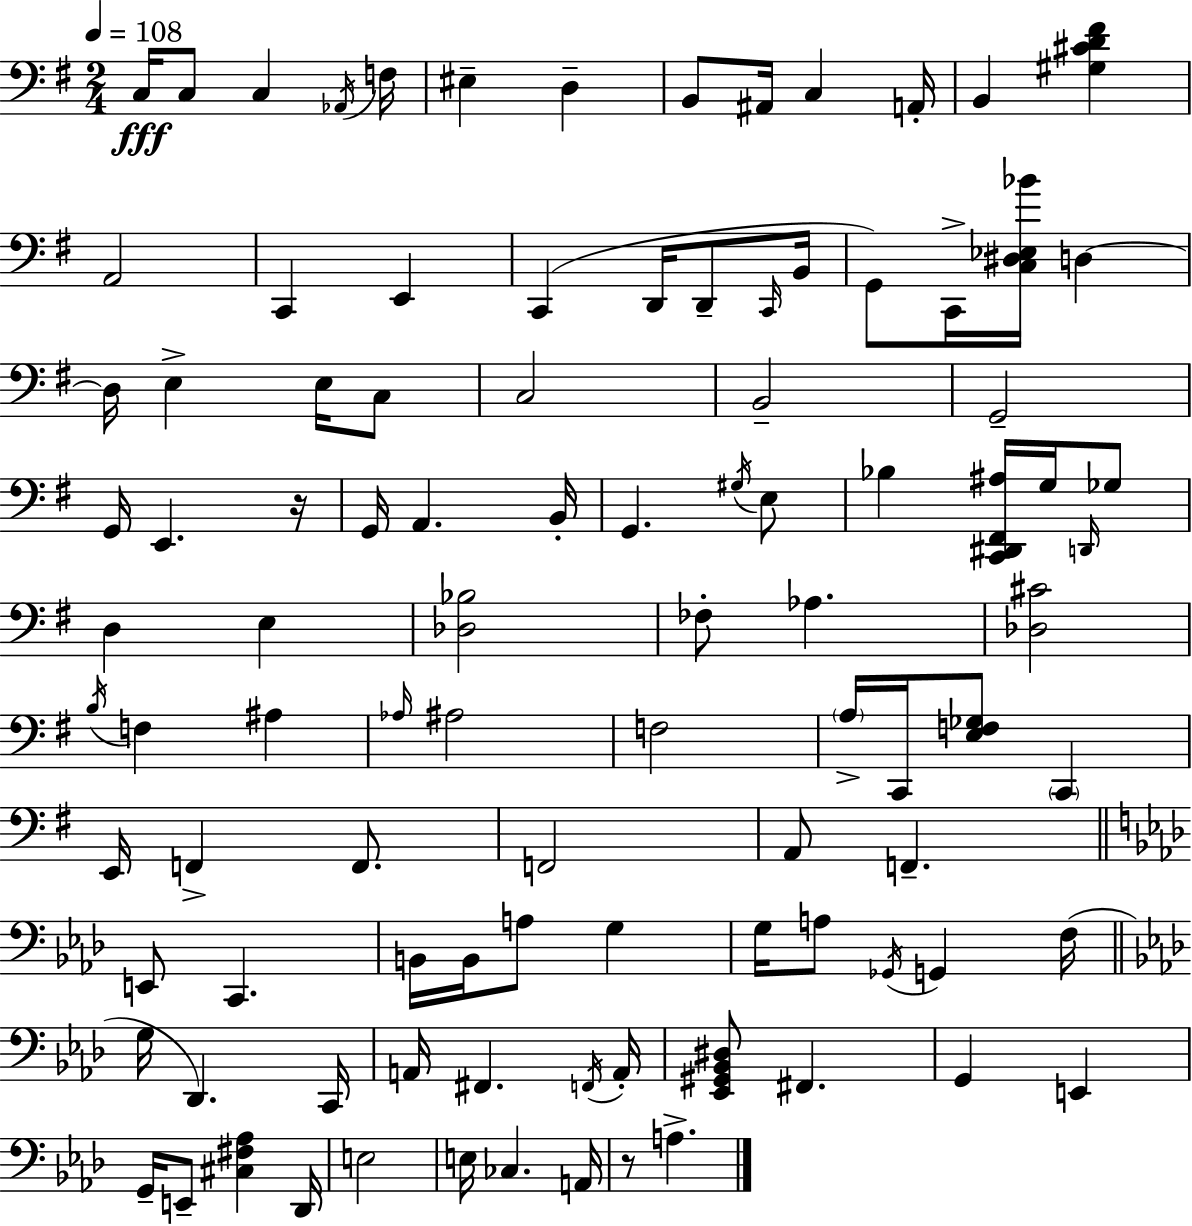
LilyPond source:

{
  \clef bass
  \numericTimeSignature
  \time 2/4
  \key g \major
  \tempo 4 = 108
  c16\fff c8 c4 \acciaccatura { aes,16 } f16 | eis4-- d4-- | b,8 ais,16 c4 a,16-. | b,4 <gis cis' d' fis'>4 | \break a,2 | c,4 e,4 | c,4( d,16 d,8-- \grace { c,16 } b,16 | g,8) c,16-> <c dis ees bes'>16 d4~ | \break d16 e4-> e16 c8 | c2 | b,2-- | g,2-- | \break g,16 e,4. r16 | g,16 a,4. b,16-. | g,4. \acciaccatura { gis16 } e8 | bes4 <c, dis, fis, ais>16 g16 \grace { d,16 } ges8 | \break d4 e4 | <des bes>2 | fes8-. aes4. | <des cis'>2 | \break \acciaccatura { b16 } f4 ais4 | \grace { aes16 } ais2 | f2 | \parenthesize a16-> c,16 <e f ges>8 \parenthesize c,4 | \break e,16 f,4-> f,8. | f,2 | a,8 f,4.-- | \bar "||" \break \key f \minor e,8 c,4. | b,16 b,16 a8 g4 | g16 a8 \acciaccatura { ges,16 } g,4 f16( | \bar "||" \break \key aes \major g16 des,4.) c,16 | a,16 fis,4. \acciaccatura { f,16 } a,16-. | <ees, gis, bes, dis>8 fis,4. | g,4 e,4 | \break g,16-- e,8-- <cis fis aes>4 des,16 | e2 | e16 ces4. a,16 | r8 a4.-> | \break \bar "|."
}